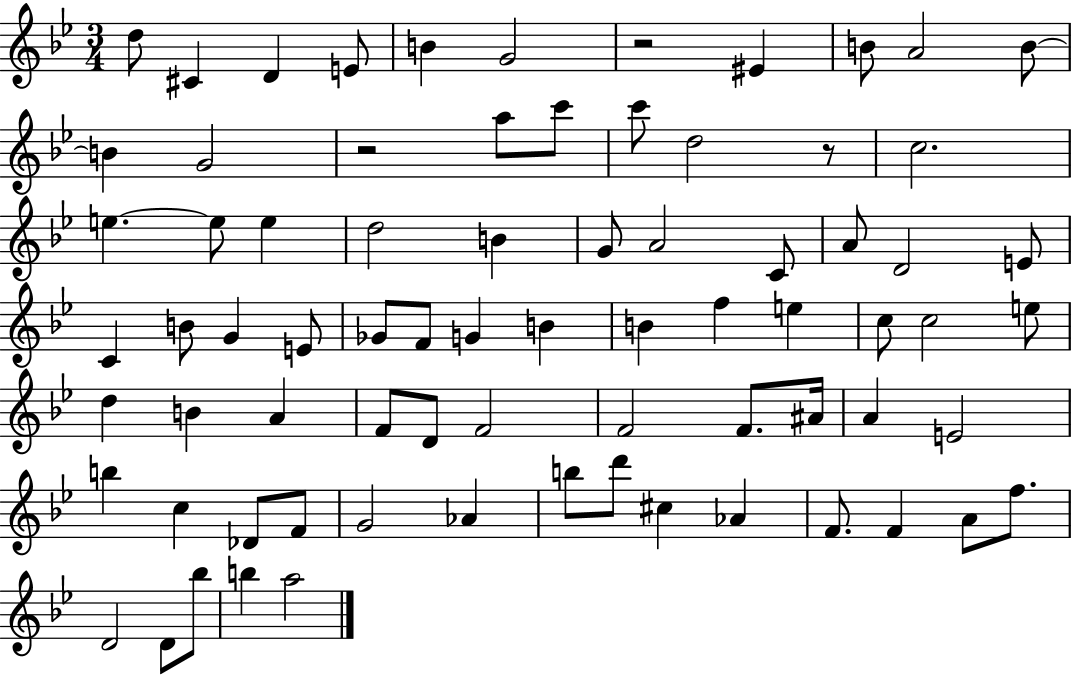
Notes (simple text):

D5/e C#4/q D4/q E4/e B4/q G4/h R/h E#4/q B4/e A4/h B4/e B4/q G4/h R/h A5/e C6/e C6/e D5/h R/e C5/h. E5/q. E5/e E5/q D5/h B4/q G4/e A4/h C4/e A4/e D4/h E4/e C4/q B4/e G4/q E4/e Gb4/e F4/e G4/q B4/q B4/q F5/q E5/q C5/e C5/h E5/e D5/q B4/q A4/q F4/e D4/e F4/h F4/h F4/e. A#4/s A4/q E4/h B5/q C5/q Db4/e F4/e G4/h Ab4/q B5/e D6/e C#5/q Ab4/q F4/e. F4/q A4/e F5/e. D4/h D4/e Bb5/e B5/q A5/h